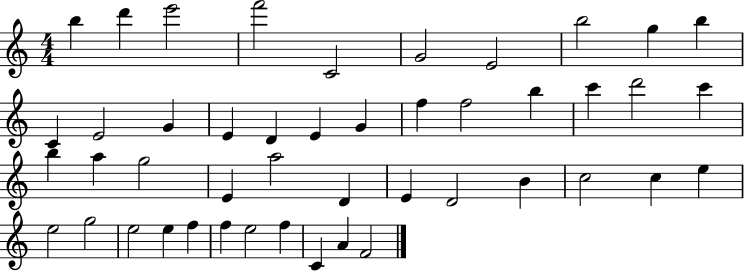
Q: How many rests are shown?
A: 0